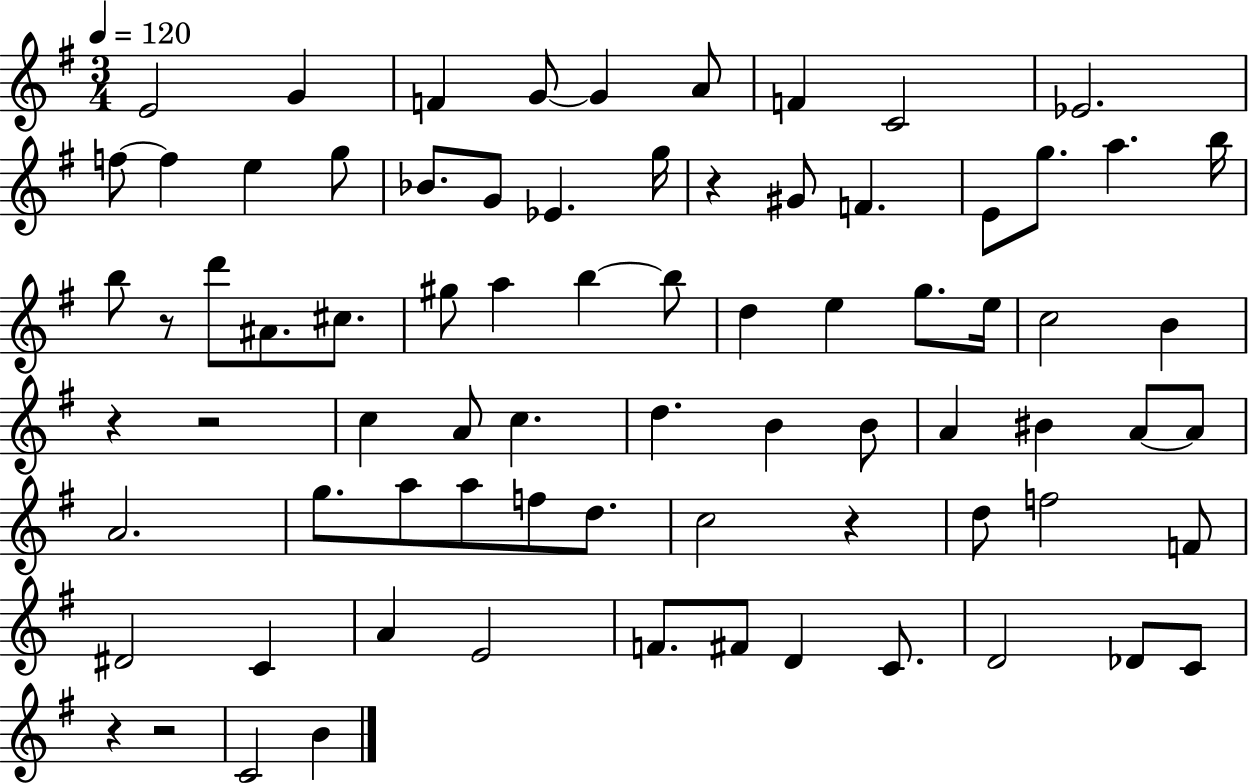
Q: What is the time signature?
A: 3/4